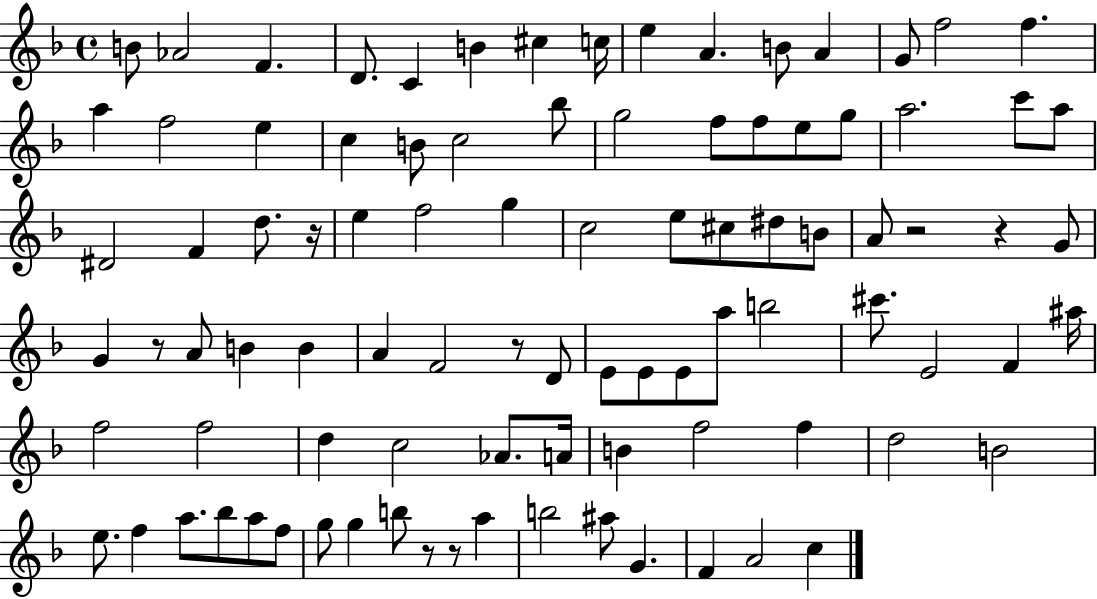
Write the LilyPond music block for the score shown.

{
  \clef treble
  \time 4/4
  \defaultTimeSignature
  \key f \major
  b'8 aes'2 f'4. | d'8. c'4 b'4 cis''4 c''16 | e''4 a'4. b'8 a'4 | g'8 f''2 f''4. | \break a''4 f''2 e''4 | c''4 b'8 c''2 bes''8 | g''2 f''8 f''8 e''8 g''8 | a''2. c'''8 a''8 | \break dis'2 f'4 d''8. r16 | e''4 f''2 g''4 | c''2 e''8 cis''8 dis''8 b'8 | a'8 r2 r4 g'8 | \break g'4 r8 a'8 b'4 b'4 | a'4 f'2 r8 d'8 | e'8 e'8 e'8 a''8 b''2 | cis'''8. e'2 f'4 ais''16 | \break f''2 f''2 | d''4 c''2 aes'8. a'16 | b'4 f''2 f''4 | d''2 b'2 | \break e''8. f''4 a''8. bes''8 a''8 f''8 | g''8 g''4 b''8 r8 r8 a''4 | b''2 ais''8 g'4. | f'4 a'2 c''4 | \break \bar "|."
}